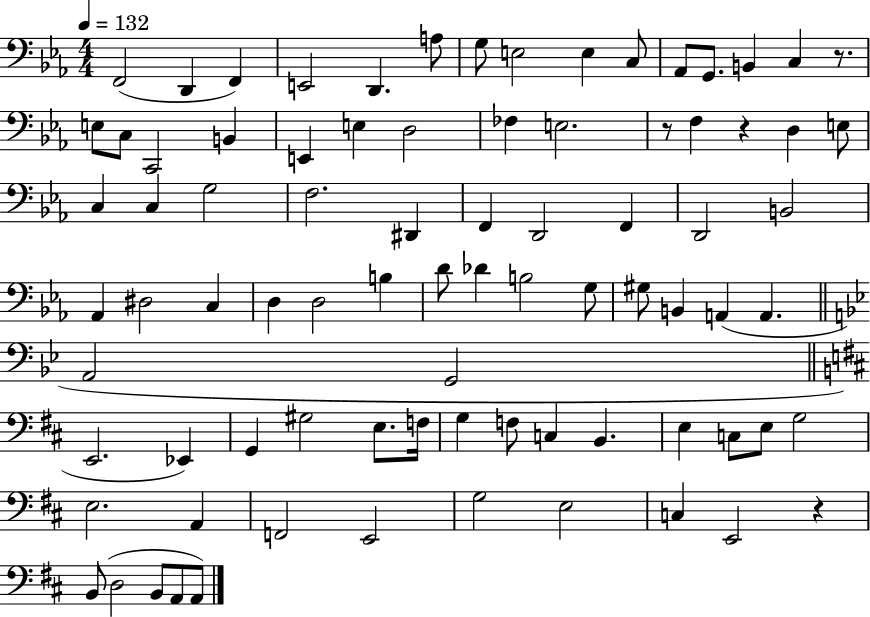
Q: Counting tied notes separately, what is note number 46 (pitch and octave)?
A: G3